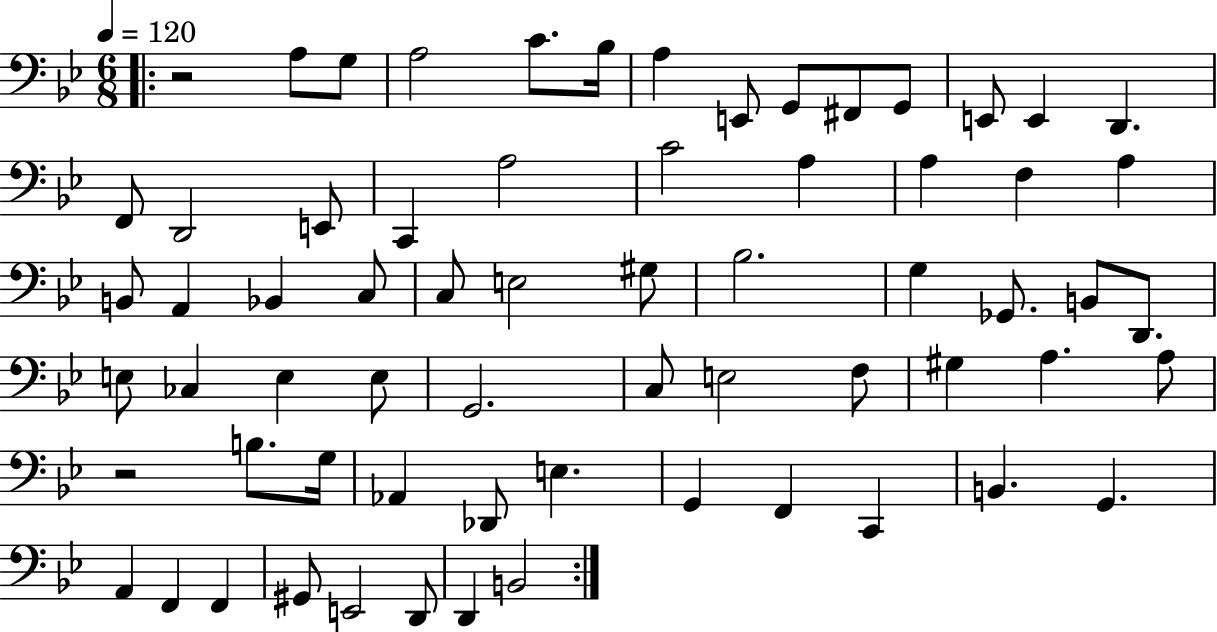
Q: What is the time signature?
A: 6/8